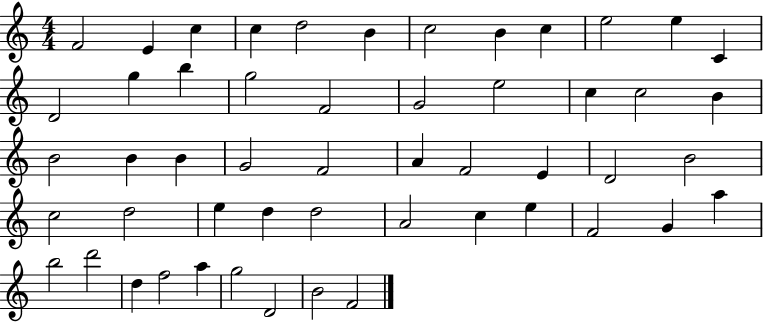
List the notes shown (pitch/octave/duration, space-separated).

F4/h E4/q C5/q C5/q D5/h B4/q C5/h B4/q C5/q E5/h E5/q C4/q D4/h G5/q B5/q G5/h F4/h G4/h E5/h C5/q C5/h B4/q B4/h B4/q B4/q G4/h F4/h A4/q F4/h E4/q D4/h B4/h C5/h D5/h E5/q D5/q D5/h A4/h C5/q E5/q F4/h G4/q A5/q B5/h D6/h D5/q F5/h A5/q G5/h D4/h B4/h F4/h